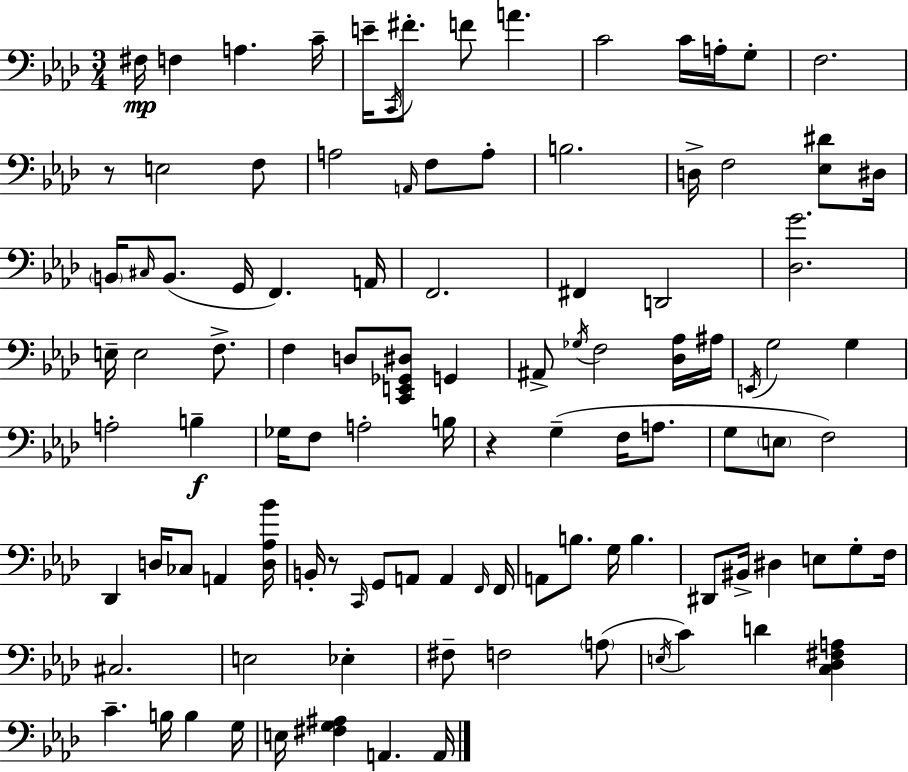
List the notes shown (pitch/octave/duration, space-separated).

F#3/s F3/q A3/q. C4/s E4/s {C2/s} F#4/e. F4/e A4/q. C4/h C4/s A3/s G3/e F3/h. R/e E3/h F3/e A3/h {A2/s} F3/e A3/e B3/h. D3/s F3/h [Eb3,D#4]/e D#3/s B2/s {C#3/s} B2/e. G2/s F2/q. A2/s F2/h. F#2/q D2/h [Db3,G4]/h. E3/s E3/h F3/e. F3/q D3/e [C2,E2,Gb2,D#3]/e G2/q A#2/e {Gb3/s} F3/h [Db3,Ab3]/s A#3/s {E2/s} G3/h G3/q A3/h B3/q Gb3/s F3/e A3/h B3/s R/q G3/q F3/s A3/e. G3/e E3/e F3/h Db2/q D3/s Cb3/e A2/q [D3,Ab3,Bb4]/s B2/s R/e {C2/s} G2/e A2/e A2/q {F2/s} F2/s A2/e B3/e. G3/s B3/q. D#2/e B#2/s D#3/q E3/e G3/e F3/s C#3/h. E3/h Eb3/q F#3/e F3/h A3/e {E3/s} C4/q D4/q [C3,Db3,F#3,A3]/q C4/q. B3/s B3/q G3/s E3/s [F#3,G3,A#3]/q A2/q. A2/s